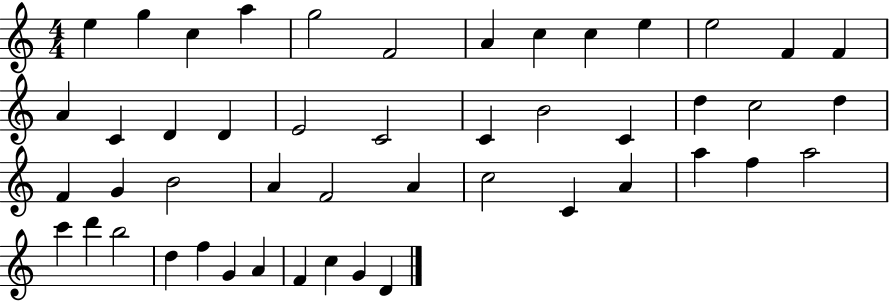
X:1
T:
M:4/4
L:1/8
K:C
e2 g2 c2 a2 | g4 F4 | A2 c2 c2 e2 | e4 F2 F2 |
A2 C2 D2 D2 | E4 C4 | C2 B4 C2 | d2 c4 d2 |
F2 G2 B4 | A2 F4 A2 | c4 C2 A2 | a2 f2 a4 |
c'2 d'2 b4 | d2 f2 G2 A2 | F2 c2 G2 D2 |]